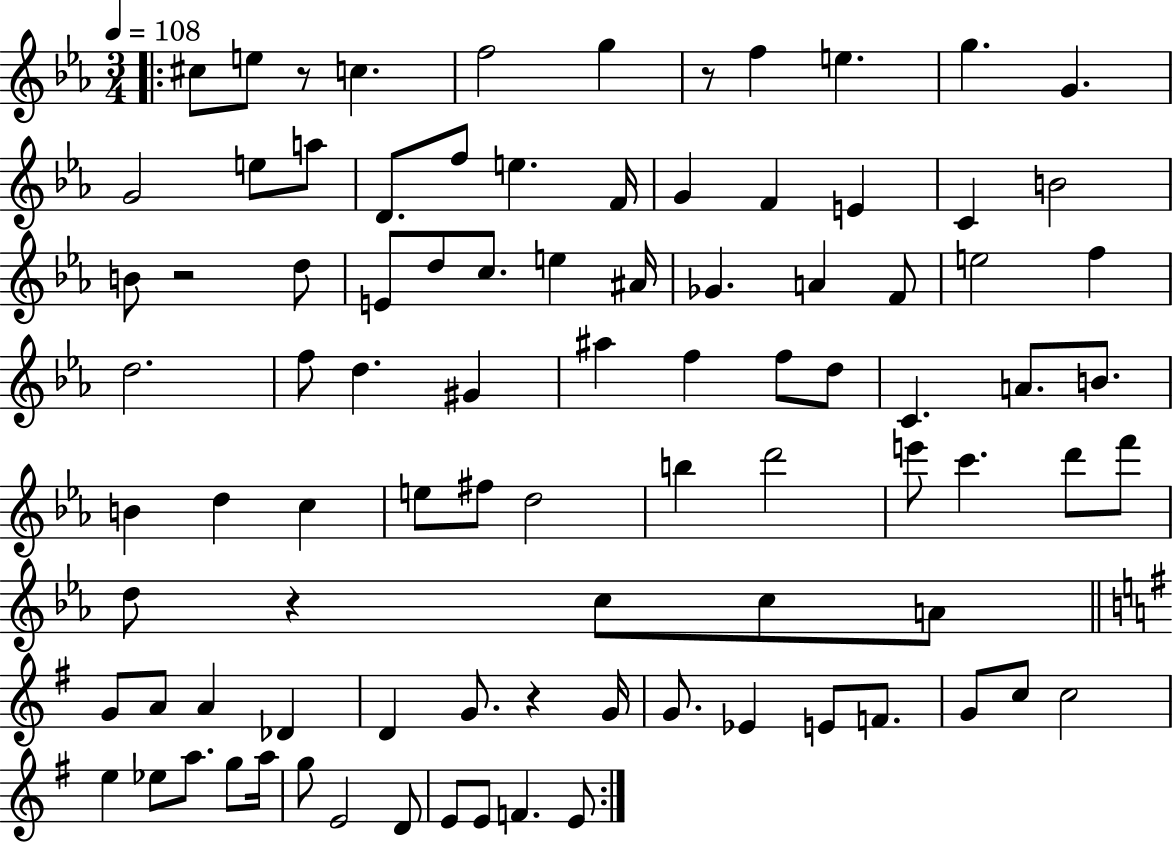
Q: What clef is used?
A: treble